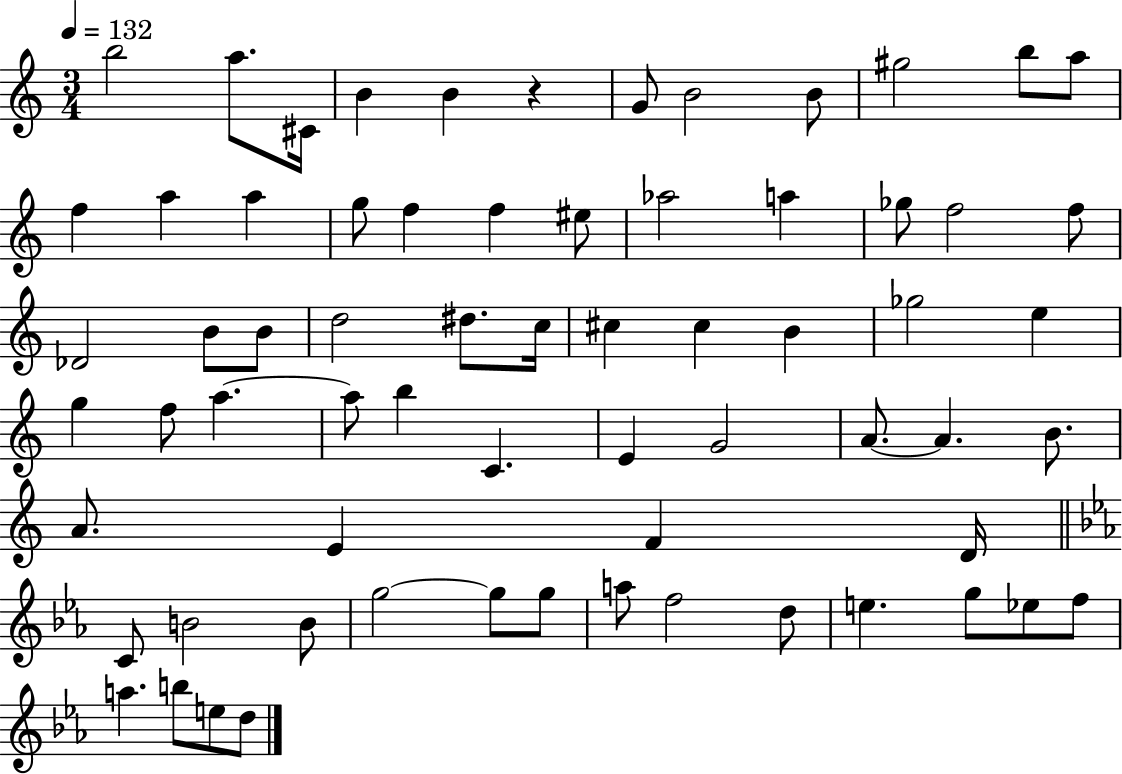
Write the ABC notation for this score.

X:1
T:
M:3/4
L:1/8
Q:1/4=132
K:C
b4 a3/2 ^C/2 | B2 B2 z2 | G B4 B | ^g4 b a |
f2 a2 a2 | g f2 f2 ^e | _a4 =a2 | _g f4 f |
_D4 B B | d4 ^d3/2 c/2 | ^c2 ^c2 B2 | _g4 e2 |
g2 f a3- | a b2 C3 | E2 G4 | A3/2- A3 B3/2 |
A3/2 E2 F2 D/2 ||
K:Cm
C =B4 =B | g4- g g | =a f4 d | =e3 g _e f |
=a3 =b =e d |]